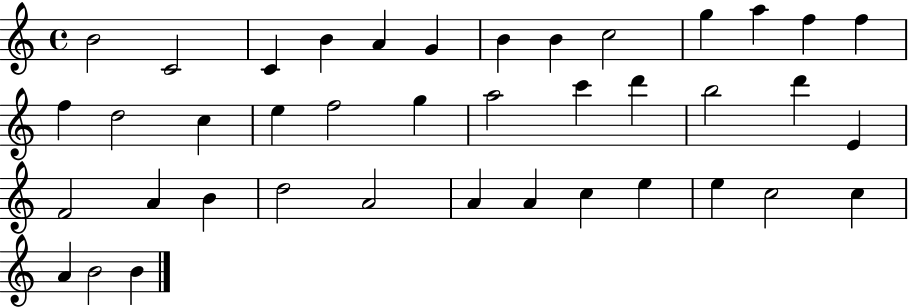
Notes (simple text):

B4/h C4/h C4/q B4/q A4/q G4/q B4/q B4/q C5/h G5/q A5/q F5/q F5/q F5/q D5/h C5/q E5/q F5/h G5/q A5/h C6/q D6/q B5/h D6/q E4/q F4/h A4/q B4/q D5/h A4/h A4/q A4/q C5/q E5/q E5/q C5/h C5/q A4/q B4/h B4/q